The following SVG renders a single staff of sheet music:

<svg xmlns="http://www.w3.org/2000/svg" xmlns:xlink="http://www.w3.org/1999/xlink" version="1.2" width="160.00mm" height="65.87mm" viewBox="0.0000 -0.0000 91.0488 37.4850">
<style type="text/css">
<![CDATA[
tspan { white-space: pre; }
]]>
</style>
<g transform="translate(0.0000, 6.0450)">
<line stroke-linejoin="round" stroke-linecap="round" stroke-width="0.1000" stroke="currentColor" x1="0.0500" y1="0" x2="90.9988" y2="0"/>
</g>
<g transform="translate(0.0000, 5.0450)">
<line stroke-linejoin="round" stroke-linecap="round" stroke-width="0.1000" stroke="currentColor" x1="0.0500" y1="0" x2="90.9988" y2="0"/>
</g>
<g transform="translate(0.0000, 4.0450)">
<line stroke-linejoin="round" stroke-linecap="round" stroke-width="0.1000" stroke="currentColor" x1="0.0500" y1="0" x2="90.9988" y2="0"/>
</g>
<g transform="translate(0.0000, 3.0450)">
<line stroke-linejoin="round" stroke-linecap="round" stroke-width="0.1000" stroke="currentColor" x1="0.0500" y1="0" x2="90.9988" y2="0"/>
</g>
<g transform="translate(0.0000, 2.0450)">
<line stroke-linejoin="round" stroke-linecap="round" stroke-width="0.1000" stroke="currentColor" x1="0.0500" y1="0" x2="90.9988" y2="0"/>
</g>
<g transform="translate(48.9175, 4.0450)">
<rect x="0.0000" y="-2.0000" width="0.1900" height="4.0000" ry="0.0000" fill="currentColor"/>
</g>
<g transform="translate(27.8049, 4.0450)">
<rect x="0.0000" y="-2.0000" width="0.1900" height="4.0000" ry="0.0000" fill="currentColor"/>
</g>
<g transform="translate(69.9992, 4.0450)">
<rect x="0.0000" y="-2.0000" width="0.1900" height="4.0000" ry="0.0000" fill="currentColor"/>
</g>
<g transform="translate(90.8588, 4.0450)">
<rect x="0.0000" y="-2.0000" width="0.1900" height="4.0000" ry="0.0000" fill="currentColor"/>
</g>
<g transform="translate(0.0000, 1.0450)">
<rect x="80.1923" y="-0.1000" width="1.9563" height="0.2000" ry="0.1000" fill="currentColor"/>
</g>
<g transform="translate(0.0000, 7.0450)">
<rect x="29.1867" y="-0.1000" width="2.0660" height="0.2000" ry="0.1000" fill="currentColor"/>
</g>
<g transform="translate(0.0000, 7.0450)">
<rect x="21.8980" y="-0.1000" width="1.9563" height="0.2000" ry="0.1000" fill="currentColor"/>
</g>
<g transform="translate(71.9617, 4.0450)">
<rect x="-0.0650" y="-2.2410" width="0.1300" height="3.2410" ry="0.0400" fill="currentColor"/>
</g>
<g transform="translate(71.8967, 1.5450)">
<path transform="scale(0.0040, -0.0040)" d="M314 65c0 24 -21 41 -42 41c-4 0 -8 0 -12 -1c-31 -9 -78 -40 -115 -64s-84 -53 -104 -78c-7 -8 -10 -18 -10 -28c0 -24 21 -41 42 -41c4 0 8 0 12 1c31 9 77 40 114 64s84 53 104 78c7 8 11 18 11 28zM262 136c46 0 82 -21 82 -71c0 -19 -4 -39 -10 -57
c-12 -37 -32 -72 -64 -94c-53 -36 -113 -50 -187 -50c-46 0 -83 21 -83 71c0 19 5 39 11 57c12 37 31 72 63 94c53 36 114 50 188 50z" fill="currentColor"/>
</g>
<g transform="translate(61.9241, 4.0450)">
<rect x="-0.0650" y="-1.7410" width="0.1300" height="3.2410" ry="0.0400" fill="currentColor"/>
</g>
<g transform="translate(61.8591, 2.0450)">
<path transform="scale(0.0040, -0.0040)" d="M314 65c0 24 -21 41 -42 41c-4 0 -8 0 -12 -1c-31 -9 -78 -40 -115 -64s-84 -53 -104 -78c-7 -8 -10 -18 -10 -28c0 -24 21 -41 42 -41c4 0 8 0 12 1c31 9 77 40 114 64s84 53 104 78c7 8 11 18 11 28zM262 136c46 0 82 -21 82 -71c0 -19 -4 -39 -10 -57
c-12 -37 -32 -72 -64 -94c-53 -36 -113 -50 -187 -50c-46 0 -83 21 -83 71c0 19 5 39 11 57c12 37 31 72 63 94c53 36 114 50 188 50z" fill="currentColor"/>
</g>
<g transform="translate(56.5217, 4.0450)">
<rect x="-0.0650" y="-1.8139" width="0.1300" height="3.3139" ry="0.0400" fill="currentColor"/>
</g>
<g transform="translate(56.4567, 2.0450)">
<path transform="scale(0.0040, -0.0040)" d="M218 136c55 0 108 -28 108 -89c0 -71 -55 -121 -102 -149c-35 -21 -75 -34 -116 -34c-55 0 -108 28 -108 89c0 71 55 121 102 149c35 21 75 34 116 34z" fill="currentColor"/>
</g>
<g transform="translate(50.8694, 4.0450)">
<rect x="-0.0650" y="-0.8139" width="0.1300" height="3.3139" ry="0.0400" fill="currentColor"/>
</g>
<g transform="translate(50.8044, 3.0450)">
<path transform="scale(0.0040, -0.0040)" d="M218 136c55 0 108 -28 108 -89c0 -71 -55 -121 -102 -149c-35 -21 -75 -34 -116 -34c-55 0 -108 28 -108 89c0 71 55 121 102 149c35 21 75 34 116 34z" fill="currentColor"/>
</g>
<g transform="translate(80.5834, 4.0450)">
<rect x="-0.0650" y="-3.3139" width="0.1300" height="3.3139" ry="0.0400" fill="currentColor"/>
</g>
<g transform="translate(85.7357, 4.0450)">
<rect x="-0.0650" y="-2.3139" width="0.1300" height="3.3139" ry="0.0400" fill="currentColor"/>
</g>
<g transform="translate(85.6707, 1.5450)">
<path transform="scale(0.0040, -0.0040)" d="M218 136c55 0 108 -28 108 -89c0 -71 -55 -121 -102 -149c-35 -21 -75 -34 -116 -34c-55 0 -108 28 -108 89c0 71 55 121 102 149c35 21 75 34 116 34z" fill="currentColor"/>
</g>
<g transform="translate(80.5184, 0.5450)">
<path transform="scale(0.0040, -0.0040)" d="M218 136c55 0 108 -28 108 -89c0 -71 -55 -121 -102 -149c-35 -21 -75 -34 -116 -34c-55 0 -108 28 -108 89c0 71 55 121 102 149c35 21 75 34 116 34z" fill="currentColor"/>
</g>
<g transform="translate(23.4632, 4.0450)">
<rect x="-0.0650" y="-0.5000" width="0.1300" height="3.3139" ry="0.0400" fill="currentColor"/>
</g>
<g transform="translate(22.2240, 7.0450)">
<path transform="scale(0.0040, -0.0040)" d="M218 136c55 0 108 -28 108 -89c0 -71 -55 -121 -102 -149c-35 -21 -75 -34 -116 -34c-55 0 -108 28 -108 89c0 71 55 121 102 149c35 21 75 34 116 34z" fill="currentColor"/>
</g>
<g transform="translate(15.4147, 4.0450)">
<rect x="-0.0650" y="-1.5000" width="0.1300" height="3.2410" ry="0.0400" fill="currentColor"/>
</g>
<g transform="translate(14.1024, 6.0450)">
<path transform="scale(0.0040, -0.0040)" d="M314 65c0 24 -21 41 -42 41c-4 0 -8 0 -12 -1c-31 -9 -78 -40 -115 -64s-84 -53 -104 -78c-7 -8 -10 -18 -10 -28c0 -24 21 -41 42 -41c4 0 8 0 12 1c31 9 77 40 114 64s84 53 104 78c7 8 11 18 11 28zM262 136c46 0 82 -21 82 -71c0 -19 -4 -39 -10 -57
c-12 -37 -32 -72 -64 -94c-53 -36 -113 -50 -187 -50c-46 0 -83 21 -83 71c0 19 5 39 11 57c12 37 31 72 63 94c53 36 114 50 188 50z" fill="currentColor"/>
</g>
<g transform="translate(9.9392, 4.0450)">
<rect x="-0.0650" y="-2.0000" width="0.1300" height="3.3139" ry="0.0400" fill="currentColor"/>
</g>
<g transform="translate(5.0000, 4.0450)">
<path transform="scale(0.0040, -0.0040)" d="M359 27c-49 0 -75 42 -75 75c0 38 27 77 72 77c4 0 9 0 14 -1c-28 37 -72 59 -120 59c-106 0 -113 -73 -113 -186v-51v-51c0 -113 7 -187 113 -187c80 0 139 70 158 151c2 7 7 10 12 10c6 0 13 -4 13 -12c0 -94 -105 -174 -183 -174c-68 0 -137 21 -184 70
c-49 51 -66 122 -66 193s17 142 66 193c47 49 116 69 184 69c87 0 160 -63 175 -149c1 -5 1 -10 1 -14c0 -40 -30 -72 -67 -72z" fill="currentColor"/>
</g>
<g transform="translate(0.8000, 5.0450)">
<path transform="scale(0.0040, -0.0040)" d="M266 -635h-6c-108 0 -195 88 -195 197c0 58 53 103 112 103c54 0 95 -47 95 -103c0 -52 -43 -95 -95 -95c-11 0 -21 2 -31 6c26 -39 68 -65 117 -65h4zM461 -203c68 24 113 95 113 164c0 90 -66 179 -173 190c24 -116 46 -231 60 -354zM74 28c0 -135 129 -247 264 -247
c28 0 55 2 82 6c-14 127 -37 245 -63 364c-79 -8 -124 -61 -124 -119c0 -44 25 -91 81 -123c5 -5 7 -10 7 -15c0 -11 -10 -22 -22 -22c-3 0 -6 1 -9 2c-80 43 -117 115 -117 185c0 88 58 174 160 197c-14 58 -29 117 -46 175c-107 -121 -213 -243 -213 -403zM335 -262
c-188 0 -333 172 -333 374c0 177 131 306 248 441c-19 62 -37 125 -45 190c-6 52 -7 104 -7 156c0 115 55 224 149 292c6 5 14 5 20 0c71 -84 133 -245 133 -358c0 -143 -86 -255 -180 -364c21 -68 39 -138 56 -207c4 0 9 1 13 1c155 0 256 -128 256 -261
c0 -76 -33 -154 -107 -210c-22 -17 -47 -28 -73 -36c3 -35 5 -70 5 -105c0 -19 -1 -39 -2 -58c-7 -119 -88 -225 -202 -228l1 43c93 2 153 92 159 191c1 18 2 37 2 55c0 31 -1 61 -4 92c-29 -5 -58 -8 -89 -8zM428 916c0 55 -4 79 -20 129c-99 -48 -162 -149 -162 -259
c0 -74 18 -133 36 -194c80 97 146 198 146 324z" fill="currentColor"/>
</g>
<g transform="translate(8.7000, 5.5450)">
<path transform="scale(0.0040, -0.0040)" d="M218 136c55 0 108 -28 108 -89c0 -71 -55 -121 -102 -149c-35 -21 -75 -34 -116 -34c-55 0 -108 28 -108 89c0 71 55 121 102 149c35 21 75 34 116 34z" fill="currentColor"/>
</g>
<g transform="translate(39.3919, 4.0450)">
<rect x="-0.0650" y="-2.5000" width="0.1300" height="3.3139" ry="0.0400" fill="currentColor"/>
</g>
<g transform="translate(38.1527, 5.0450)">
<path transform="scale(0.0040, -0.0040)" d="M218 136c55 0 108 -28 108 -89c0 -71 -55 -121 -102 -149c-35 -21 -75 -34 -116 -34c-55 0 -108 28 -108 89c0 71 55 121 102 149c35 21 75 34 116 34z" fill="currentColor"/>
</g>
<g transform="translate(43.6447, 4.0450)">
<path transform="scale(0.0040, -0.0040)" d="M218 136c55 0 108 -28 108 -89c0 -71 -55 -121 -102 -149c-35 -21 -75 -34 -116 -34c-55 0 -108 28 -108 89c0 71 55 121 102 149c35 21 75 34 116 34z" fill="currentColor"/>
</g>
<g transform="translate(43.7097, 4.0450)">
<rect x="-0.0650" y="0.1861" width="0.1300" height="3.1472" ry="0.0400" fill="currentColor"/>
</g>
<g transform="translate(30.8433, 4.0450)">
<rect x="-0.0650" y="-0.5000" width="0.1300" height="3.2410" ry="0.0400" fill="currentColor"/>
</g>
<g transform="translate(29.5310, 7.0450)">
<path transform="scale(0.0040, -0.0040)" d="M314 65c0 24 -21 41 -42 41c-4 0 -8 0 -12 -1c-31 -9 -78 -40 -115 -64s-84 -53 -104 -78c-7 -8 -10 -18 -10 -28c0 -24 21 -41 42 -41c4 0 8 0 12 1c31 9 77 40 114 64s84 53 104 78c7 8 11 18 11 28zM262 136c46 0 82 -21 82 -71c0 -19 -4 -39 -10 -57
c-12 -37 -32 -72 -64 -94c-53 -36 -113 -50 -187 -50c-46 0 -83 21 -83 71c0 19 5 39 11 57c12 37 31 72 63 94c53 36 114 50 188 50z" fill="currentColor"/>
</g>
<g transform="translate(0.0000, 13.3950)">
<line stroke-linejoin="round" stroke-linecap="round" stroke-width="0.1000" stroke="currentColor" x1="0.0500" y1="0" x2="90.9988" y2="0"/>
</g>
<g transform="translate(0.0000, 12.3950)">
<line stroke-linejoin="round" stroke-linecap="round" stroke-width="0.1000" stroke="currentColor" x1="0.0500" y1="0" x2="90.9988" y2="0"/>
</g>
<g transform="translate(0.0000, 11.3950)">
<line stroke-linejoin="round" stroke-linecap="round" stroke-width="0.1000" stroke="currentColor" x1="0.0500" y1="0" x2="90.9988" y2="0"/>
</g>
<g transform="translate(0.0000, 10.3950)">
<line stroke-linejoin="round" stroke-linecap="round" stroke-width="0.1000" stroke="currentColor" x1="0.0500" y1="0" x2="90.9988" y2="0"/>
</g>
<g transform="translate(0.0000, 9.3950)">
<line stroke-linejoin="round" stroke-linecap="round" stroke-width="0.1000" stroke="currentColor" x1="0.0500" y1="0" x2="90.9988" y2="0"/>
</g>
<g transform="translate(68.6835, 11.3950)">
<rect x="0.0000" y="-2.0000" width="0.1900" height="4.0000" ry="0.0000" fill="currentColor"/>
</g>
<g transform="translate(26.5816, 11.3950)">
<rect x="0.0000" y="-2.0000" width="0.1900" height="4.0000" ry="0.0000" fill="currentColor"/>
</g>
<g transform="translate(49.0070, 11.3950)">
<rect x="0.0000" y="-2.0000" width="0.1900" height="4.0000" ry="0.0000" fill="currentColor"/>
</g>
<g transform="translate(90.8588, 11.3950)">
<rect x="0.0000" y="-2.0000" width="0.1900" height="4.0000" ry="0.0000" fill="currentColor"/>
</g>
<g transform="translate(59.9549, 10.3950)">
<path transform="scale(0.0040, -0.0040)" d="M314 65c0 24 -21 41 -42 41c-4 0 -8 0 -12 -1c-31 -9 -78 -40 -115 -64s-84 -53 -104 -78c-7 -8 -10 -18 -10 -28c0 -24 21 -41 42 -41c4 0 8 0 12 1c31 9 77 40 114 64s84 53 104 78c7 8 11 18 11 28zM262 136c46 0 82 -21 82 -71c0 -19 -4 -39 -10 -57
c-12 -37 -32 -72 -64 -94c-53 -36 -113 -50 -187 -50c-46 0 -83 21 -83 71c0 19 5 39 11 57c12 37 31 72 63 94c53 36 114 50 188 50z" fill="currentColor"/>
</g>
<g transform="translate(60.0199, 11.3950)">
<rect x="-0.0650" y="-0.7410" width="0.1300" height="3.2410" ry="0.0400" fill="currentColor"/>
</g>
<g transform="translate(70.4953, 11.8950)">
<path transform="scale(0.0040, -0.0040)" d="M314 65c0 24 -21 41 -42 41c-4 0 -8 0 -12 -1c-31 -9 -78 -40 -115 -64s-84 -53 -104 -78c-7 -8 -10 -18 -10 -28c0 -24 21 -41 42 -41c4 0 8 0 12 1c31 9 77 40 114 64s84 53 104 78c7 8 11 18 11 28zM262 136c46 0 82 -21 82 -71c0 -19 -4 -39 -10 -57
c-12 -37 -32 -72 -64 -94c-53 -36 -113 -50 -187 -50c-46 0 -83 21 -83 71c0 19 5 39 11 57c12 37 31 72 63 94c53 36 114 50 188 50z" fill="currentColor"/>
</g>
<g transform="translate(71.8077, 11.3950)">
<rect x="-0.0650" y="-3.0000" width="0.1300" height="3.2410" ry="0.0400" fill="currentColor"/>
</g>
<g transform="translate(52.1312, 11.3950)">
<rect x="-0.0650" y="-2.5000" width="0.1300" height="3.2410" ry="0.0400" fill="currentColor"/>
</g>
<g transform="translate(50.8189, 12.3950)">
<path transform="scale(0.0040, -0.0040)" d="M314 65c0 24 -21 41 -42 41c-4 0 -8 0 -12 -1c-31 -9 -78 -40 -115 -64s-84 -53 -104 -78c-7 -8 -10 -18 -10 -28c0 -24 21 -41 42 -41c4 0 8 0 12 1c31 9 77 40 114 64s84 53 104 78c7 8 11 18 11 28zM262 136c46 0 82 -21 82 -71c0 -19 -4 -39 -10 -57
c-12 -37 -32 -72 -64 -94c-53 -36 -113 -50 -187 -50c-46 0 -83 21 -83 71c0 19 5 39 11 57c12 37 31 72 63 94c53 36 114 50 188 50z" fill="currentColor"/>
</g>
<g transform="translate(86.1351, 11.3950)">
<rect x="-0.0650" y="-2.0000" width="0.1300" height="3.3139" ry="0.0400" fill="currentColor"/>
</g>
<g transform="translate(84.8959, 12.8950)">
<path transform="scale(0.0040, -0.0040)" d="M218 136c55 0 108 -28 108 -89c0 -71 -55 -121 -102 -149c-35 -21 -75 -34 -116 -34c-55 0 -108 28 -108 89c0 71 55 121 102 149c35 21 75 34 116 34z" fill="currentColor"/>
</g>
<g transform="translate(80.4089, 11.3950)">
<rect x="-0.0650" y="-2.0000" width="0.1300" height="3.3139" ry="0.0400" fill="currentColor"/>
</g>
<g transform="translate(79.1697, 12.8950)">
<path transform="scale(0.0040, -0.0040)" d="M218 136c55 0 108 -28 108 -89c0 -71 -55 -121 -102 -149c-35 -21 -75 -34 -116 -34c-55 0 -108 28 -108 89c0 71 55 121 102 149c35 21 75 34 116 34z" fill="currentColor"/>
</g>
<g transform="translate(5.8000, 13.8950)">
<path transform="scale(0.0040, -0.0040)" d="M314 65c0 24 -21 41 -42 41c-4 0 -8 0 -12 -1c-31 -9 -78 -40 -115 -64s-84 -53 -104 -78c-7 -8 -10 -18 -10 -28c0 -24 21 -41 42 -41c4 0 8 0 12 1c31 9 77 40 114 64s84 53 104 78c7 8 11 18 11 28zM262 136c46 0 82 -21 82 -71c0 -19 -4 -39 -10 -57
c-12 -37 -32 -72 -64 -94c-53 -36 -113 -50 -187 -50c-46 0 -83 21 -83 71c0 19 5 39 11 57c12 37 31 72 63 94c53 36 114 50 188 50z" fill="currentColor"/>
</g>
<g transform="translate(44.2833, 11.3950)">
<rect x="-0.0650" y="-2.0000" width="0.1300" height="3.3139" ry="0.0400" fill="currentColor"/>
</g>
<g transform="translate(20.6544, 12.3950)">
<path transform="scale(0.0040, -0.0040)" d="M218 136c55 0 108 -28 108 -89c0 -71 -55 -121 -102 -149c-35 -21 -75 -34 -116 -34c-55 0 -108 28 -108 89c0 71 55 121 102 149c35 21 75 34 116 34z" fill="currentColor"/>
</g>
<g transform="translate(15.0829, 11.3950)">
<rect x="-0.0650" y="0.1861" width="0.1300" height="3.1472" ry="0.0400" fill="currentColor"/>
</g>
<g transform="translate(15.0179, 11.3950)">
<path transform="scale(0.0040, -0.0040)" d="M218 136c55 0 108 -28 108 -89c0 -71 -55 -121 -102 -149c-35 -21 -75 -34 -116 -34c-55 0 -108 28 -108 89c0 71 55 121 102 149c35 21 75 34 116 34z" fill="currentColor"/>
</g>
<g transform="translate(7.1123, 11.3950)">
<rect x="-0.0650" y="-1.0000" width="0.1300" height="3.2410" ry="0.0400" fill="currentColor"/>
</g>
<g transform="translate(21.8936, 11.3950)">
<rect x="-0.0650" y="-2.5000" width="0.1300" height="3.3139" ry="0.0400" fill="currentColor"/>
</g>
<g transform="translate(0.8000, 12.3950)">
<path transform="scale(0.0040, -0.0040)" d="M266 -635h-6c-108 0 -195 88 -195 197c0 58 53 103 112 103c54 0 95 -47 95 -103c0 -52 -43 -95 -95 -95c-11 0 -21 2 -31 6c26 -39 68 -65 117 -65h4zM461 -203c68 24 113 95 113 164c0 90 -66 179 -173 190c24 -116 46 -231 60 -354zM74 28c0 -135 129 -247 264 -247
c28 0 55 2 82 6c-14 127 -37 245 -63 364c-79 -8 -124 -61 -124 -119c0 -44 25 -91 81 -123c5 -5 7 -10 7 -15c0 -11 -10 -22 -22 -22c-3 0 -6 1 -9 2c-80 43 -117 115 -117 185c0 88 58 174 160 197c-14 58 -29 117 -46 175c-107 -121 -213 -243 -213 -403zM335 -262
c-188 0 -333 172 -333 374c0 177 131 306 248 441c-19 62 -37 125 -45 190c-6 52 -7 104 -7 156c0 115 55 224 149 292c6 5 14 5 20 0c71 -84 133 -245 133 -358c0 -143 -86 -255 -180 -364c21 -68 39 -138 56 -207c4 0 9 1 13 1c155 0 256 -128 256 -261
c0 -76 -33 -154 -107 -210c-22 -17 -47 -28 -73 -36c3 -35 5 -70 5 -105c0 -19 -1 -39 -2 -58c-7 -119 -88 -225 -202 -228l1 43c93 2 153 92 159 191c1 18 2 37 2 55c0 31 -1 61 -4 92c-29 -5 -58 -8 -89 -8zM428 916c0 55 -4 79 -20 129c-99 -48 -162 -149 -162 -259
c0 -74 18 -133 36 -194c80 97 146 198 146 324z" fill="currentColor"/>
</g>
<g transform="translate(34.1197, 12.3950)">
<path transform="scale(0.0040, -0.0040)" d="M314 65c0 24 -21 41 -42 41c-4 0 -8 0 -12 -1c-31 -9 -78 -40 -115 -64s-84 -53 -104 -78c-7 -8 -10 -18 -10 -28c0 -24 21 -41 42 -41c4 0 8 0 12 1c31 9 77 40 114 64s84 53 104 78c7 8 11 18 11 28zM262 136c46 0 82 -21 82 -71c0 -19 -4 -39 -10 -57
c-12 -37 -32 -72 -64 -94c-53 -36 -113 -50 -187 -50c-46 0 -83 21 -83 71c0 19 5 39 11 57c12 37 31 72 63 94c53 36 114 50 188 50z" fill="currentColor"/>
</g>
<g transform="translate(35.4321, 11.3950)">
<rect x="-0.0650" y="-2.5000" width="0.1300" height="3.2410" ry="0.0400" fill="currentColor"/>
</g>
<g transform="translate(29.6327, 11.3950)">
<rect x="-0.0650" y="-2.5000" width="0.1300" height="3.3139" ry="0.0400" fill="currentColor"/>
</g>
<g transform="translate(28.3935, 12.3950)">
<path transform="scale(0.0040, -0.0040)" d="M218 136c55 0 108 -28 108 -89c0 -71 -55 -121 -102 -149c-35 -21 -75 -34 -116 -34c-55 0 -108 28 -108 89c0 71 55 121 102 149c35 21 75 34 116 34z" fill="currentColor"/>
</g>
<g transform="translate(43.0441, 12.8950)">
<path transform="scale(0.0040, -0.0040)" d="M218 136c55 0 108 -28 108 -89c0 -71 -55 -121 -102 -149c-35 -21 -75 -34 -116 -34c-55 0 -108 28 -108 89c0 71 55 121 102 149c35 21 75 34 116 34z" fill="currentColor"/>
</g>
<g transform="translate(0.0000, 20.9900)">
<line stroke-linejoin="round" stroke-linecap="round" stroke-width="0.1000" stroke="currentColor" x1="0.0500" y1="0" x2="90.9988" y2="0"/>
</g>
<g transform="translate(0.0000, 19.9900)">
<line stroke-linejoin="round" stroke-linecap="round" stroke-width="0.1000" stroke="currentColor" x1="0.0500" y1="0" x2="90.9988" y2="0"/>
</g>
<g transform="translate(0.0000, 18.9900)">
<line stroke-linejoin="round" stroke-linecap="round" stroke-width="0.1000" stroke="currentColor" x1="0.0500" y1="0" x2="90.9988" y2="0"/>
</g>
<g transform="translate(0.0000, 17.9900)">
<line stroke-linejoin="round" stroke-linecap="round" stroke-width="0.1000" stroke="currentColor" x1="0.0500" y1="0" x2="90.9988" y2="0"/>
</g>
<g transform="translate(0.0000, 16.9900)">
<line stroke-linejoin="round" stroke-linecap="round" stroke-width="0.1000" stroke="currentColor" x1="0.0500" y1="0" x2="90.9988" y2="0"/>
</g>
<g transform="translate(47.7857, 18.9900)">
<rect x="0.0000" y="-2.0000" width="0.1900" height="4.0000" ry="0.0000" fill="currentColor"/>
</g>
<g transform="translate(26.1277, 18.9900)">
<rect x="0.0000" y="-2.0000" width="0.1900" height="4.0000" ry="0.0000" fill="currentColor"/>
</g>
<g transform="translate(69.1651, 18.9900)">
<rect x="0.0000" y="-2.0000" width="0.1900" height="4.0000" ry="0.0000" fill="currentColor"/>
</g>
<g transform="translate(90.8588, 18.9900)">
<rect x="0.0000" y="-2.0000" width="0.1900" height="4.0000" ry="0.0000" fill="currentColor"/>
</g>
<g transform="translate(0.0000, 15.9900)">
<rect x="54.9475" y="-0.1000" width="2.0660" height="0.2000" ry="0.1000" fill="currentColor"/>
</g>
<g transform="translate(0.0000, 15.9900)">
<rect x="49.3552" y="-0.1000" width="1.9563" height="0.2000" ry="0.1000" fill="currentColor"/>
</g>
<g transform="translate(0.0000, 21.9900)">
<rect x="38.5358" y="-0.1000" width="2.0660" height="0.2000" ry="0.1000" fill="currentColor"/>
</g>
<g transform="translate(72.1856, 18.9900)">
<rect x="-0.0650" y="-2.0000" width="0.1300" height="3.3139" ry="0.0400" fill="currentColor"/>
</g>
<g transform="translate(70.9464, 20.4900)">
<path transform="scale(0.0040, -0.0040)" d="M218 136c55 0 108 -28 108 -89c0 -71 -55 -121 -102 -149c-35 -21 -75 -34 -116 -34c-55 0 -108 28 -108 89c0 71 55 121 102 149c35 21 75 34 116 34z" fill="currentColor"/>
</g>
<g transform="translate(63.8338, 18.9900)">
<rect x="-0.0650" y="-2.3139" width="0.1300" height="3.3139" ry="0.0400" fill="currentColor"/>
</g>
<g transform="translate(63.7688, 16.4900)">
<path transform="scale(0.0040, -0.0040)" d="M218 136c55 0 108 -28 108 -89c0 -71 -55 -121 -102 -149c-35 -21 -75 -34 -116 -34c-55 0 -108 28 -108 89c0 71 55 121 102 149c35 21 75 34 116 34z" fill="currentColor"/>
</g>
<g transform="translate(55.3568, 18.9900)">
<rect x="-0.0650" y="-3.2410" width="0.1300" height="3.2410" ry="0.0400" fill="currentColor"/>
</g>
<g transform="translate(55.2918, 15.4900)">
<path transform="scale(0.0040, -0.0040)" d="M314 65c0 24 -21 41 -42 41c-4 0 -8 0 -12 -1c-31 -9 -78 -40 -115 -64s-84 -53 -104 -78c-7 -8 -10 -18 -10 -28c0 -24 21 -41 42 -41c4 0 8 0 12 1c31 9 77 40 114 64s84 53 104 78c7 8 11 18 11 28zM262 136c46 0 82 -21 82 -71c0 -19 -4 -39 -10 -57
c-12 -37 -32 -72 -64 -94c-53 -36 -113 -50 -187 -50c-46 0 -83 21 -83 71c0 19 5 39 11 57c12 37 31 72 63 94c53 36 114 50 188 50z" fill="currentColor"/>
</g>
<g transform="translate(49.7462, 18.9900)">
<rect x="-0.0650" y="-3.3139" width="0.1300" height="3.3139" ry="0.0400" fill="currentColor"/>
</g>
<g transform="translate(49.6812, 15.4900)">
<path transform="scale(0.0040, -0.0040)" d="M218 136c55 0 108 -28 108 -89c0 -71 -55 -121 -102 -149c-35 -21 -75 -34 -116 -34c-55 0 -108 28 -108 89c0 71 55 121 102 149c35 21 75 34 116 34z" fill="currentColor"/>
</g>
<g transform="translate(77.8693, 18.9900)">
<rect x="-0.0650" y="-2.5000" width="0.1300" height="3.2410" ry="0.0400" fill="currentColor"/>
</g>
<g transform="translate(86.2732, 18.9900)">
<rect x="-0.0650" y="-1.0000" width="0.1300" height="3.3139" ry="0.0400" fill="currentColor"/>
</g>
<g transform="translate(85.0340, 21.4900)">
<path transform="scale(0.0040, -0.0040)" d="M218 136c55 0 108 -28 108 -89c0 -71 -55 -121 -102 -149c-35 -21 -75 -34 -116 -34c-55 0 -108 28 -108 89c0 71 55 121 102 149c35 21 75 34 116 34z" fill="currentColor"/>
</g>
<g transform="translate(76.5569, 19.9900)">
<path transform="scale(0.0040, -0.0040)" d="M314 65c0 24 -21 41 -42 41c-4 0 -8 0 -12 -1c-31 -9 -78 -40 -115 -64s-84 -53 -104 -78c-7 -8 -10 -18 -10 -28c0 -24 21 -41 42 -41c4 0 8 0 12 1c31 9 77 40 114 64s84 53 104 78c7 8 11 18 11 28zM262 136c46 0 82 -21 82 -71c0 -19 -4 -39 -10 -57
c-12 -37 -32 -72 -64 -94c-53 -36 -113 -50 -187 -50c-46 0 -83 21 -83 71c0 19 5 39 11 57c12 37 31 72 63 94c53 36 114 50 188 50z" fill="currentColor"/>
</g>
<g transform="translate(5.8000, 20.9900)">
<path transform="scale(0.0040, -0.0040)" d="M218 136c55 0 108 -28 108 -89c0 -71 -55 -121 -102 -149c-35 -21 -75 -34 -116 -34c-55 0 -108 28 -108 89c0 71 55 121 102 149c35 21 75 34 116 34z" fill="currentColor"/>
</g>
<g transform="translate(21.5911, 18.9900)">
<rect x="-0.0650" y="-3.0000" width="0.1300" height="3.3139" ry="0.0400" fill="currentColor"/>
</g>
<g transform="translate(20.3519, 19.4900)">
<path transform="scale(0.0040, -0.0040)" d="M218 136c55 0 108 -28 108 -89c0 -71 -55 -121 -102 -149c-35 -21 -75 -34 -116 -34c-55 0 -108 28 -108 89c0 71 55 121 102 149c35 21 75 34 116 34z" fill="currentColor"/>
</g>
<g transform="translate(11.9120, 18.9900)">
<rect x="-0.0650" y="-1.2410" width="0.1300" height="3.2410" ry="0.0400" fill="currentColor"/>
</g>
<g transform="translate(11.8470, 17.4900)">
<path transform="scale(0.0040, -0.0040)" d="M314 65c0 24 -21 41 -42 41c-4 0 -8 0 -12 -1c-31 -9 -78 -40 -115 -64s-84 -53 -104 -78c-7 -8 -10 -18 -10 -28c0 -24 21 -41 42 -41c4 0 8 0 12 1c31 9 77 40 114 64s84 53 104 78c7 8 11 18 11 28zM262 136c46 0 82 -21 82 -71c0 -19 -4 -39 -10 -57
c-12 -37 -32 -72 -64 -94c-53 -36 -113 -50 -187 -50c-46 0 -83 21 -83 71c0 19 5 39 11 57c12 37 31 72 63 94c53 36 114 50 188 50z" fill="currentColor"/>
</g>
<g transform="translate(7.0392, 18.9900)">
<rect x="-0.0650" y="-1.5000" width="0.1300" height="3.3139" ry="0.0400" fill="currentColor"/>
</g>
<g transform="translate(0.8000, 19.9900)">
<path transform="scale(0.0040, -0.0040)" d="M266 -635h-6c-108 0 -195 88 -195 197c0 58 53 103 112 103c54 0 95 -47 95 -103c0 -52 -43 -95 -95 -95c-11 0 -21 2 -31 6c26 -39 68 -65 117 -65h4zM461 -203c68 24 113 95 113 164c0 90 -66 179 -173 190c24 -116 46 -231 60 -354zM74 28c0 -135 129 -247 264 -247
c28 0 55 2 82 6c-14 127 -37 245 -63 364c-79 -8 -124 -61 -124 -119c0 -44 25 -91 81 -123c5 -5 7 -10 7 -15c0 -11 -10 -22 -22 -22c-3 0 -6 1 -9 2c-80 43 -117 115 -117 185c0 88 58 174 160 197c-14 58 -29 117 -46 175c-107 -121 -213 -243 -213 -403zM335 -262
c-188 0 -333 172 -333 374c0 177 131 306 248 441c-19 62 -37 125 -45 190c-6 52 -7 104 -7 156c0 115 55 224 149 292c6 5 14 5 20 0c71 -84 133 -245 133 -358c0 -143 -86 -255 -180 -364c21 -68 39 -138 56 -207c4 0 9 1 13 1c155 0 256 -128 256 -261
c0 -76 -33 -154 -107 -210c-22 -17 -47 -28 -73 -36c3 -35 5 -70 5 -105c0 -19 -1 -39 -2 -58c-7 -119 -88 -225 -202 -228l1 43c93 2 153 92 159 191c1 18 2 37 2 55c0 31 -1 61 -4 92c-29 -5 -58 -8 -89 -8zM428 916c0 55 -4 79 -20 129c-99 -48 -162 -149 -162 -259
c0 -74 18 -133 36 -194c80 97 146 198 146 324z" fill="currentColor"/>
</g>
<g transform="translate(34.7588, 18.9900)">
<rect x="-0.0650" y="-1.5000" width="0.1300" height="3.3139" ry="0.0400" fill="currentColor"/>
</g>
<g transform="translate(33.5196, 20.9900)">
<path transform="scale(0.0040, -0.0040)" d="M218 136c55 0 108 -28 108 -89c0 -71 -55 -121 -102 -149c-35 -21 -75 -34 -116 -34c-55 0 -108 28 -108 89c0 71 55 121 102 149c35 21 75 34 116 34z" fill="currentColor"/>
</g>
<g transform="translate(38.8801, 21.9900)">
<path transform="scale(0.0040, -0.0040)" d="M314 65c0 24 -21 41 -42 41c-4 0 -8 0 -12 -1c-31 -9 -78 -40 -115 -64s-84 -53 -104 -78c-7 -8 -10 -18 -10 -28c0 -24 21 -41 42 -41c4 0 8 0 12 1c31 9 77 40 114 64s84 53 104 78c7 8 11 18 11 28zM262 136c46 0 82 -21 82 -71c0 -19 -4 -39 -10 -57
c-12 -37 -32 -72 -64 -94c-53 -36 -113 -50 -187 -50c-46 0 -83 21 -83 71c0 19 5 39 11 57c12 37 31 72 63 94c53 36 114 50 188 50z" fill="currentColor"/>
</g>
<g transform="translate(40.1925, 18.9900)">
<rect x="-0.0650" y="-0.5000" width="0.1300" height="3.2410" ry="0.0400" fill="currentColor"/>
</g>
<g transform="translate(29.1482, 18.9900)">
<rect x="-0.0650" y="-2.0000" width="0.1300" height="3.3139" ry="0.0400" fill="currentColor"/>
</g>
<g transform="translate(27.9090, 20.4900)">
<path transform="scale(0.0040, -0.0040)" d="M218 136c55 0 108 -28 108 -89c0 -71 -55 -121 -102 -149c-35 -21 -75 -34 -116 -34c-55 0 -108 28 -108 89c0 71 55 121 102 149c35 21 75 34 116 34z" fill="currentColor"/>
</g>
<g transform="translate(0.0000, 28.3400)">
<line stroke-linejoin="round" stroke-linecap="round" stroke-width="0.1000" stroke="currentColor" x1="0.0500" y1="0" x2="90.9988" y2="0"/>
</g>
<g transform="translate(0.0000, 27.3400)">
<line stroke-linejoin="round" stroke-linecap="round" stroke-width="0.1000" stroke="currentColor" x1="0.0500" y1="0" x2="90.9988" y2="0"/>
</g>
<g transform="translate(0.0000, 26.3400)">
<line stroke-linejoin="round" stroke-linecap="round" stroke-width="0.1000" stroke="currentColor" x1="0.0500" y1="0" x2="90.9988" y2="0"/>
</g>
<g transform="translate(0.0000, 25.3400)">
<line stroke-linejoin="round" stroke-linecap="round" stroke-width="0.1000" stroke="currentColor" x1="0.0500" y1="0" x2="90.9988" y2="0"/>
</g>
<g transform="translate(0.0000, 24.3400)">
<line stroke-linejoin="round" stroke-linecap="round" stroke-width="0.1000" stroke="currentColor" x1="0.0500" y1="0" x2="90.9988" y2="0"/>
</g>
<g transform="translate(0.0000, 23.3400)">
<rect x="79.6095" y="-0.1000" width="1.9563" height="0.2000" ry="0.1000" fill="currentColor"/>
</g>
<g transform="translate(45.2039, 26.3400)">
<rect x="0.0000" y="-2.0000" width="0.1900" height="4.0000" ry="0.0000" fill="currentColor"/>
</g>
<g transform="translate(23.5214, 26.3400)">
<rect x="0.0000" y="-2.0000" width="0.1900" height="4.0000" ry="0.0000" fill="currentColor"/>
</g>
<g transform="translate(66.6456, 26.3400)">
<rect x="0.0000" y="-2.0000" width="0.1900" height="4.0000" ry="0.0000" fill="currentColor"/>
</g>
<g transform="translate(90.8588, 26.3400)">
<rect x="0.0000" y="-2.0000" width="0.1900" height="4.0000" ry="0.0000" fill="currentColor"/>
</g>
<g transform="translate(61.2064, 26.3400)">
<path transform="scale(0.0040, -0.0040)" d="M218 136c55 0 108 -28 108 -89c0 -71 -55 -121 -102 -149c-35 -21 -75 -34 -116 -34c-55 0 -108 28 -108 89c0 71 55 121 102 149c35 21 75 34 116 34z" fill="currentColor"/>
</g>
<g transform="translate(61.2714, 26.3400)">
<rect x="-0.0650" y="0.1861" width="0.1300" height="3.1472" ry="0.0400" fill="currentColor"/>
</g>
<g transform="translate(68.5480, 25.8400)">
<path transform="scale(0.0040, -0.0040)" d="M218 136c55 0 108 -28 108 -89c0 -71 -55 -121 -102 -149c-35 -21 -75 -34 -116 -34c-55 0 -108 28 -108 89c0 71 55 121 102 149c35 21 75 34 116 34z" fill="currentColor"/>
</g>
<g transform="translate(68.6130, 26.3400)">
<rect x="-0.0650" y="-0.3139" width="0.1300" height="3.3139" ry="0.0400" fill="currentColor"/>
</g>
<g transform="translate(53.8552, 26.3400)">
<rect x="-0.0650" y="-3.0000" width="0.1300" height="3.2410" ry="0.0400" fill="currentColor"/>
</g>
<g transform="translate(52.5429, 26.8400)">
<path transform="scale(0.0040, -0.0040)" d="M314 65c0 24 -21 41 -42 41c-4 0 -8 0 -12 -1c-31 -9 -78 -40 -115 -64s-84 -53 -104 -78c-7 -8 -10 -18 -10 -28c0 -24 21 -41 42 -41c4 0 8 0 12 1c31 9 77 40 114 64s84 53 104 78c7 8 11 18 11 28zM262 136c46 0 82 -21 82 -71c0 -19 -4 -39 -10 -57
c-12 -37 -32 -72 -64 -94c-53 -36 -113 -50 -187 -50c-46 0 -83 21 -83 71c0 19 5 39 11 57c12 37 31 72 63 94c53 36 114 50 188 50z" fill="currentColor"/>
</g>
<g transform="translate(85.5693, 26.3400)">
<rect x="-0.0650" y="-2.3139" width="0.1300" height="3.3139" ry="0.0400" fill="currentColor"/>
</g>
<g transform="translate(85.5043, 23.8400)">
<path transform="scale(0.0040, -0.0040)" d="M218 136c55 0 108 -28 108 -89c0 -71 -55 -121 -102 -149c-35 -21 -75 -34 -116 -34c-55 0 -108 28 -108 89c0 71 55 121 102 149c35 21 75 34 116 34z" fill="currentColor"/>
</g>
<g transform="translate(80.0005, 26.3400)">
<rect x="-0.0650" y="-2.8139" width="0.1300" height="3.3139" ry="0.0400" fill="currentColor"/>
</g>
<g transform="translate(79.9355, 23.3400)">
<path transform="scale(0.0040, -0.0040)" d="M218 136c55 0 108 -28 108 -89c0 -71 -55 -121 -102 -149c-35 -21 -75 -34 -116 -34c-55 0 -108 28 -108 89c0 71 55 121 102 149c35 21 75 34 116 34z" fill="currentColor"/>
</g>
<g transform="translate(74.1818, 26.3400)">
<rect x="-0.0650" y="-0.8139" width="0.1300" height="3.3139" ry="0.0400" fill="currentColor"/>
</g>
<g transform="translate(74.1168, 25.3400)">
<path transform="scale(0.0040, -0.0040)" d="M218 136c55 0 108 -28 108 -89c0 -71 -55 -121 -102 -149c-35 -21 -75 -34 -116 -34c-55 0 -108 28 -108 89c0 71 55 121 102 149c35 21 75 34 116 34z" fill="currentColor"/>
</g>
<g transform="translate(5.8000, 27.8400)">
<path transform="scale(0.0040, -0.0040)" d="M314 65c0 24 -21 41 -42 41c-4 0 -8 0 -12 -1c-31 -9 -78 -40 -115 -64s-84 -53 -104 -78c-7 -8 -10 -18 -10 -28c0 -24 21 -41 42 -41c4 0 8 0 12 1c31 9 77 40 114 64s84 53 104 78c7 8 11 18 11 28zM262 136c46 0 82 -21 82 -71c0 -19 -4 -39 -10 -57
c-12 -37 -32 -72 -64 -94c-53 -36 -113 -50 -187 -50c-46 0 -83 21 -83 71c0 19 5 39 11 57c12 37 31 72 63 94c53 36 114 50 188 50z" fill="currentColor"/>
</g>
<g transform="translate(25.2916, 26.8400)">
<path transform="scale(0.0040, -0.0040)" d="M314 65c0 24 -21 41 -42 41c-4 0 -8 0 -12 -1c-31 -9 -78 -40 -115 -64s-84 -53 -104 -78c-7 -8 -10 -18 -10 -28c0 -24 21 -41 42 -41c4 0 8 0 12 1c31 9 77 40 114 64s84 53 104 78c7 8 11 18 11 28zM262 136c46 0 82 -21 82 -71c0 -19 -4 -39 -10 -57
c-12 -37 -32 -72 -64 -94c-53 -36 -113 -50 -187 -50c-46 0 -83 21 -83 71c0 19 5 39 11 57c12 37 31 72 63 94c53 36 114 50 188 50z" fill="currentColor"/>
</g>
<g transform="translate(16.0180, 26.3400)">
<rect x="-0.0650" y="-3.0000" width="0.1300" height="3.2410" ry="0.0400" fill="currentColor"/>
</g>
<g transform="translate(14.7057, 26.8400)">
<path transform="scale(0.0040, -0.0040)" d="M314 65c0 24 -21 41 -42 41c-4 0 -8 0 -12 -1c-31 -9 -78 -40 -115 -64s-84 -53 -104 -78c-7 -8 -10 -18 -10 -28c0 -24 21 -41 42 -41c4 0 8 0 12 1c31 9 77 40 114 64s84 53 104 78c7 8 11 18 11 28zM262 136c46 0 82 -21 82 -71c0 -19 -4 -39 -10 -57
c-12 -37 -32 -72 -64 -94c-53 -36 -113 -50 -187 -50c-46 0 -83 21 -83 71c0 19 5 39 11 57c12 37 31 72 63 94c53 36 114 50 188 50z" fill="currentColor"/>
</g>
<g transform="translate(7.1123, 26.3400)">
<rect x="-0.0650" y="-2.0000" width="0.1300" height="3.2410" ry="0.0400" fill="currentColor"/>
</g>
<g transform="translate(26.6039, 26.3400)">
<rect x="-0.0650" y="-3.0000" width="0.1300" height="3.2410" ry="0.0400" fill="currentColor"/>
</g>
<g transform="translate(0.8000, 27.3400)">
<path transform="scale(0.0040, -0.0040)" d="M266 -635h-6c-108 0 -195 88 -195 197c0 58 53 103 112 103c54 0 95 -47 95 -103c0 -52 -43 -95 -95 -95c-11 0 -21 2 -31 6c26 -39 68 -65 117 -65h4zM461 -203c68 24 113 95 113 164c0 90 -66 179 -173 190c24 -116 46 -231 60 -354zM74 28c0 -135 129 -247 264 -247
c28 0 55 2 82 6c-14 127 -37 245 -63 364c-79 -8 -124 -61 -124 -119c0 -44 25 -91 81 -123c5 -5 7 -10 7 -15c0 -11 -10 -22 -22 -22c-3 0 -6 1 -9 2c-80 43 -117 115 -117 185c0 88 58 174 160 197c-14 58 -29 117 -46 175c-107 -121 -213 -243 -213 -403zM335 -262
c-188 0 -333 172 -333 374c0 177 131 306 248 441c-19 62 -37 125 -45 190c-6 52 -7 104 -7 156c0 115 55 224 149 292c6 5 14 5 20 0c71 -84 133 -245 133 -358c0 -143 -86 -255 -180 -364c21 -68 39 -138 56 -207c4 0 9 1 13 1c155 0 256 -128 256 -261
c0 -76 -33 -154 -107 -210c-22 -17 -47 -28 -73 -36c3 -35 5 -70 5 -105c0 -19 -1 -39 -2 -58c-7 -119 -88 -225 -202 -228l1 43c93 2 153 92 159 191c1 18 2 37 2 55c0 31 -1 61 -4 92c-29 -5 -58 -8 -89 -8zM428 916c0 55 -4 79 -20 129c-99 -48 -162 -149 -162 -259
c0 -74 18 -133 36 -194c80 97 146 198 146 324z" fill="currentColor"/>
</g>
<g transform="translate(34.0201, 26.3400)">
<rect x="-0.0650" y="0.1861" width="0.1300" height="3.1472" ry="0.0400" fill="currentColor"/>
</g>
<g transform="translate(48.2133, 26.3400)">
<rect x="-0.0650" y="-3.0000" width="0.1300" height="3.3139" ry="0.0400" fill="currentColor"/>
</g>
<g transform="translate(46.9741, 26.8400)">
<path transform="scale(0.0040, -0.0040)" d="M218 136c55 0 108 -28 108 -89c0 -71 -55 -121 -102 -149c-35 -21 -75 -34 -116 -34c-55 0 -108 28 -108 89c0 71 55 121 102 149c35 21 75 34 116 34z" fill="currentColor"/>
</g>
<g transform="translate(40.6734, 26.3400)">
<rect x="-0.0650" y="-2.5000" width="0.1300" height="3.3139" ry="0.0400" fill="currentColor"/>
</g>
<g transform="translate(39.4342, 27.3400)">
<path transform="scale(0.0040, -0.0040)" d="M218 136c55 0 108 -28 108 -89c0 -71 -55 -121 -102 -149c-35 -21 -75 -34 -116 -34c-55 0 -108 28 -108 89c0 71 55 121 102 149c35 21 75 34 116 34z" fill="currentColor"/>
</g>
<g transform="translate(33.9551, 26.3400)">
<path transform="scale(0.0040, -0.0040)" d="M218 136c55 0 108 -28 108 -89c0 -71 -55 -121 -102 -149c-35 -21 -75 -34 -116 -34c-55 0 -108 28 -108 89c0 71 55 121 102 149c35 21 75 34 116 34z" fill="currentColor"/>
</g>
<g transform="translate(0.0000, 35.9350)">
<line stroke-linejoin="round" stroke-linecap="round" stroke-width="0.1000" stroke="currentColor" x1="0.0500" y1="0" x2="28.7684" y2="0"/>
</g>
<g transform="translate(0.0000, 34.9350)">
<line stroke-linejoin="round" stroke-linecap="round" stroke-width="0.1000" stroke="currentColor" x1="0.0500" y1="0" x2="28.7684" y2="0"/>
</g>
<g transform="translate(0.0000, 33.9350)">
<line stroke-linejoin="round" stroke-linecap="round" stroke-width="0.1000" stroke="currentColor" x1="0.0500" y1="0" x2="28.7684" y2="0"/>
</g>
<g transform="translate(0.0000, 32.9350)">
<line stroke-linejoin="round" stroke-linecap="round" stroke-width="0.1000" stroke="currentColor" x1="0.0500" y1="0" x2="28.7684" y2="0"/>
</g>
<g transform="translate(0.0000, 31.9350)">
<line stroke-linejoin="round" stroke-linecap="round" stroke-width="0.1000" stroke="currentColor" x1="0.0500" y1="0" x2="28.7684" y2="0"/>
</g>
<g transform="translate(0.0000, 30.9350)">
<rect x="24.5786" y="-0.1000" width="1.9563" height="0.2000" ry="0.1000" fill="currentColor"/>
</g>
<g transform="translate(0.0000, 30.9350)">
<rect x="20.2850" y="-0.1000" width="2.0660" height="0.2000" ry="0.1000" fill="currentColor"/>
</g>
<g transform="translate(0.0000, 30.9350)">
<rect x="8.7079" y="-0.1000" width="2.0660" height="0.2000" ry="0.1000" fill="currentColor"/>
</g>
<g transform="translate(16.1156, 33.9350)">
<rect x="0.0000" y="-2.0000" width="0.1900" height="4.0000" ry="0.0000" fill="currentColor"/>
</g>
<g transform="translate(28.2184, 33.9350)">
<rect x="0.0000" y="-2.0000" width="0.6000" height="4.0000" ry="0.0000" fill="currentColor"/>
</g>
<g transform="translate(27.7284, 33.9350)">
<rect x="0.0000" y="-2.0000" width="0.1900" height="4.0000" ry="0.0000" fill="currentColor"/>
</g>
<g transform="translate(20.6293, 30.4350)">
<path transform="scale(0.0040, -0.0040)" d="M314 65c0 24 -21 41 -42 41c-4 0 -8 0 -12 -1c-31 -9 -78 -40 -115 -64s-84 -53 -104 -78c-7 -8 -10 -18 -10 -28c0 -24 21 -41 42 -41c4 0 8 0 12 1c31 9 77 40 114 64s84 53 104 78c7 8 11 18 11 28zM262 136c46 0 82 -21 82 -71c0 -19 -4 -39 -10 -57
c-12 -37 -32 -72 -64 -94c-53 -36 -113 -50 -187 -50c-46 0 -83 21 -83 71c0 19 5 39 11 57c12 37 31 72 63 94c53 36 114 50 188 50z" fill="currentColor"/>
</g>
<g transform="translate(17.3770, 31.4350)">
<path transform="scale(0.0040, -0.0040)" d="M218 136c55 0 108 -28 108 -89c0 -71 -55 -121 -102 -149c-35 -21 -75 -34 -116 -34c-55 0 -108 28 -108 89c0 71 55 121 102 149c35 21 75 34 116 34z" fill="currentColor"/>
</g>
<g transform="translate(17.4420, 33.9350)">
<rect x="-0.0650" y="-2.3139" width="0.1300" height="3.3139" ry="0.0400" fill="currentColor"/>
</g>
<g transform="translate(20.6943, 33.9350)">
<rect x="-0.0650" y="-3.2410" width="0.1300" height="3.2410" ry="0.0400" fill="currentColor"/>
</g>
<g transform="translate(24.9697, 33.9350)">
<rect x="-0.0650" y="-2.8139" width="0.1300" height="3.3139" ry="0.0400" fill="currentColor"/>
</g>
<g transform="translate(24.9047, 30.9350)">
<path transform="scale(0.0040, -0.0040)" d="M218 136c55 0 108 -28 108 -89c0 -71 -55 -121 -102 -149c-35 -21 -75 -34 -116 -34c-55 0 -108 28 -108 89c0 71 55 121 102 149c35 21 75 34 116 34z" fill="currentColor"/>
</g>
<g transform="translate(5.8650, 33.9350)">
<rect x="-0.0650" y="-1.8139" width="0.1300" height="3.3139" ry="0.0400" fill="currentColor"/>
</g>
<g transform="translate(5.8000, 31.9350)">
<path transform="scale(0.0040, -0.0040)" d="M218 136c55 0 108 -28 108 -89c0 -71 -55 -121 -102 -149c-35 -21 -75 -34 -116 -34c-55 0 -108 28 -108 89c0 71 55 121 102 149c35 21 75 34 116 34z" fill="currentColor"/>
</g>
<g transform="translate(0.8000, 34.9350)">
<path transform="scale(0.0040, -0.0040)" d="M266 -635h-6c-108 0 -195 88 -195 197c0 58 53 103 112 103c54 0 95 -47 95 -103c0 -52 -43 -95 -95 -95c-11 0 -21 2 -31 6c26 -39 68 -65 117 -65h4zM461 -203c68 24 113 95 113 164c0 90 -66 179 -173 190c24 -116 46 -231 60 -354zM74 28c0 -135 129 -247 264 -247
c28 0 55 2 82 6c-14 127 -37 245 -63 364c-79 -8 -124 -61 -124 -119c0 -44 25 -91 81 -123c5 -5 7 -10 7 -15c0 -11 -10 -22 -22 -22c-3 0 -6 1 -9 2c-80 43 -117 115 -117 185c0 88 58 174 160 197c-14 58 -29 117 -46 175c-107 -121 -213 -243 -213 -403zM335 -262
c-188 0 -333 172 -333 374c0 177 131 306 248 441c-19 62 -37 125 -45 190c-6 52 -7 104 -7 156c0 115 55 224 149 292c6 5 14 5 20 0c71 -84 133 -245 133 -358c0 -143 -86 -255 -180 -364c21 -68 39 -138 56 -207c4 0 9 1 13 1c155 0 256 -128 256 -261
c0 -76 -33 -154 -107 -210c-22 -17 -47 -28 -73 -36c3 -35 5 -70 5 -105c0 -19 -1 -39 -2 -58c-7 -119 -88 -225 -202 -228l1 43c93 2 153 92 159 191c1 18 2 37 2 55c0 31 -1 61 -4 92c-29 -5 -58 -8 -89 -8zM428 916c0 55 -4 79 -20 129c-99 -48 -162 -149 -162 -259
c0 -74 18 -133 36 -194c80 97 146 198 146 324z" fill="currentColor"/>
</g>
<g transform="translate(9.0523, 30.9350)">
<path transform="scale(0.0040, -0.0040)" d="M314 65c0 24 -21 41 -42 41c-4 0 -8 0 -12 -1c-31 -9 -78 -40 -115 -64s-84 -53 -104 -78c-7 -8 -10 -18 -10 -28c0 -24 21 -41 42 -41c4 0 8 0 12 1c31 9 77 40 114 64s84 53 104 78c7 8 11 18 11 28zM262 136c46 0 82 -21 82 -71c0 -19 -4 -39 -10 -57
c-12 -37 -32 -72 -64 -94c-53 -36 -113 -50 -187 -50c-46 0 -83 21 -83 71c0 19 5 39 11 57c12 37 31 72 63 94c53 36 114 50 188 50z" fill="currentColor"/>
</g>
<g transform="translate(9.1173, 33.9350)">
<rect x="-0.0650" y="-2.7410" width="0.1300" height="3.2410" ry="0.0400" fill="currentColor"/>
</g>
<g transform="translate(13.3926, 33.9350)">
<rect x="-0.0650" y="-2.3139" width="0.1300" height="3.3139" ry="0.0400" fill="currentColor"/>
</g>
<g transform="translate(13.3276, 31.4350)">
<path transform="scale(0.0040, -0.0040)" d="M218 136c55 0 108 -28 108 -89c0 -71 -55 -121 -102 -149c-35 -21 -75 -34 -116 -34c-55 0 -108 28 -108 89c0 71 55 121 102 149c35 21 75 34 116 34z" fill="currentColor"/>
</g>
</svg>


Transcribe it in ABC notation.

X:1
T:
M:C
L:1/8
K:C
F2 E4 C2 | C4 G2 B2 | d2 f2 f4 | g4 b2 g2 |
D4 B2 G2 | G2 G4 F2 | G4 d4 | A4 F2 F2 |
E2 e4 A2 | F2 E2 C4 | b2 b4 g2 | F2 G4 D2 |
F4 A4 | A4 B2 G2 | A2 A4 B2 | c2 d2 a2 g2 |
f2 a4 g2 | g2 b4 a2 |]